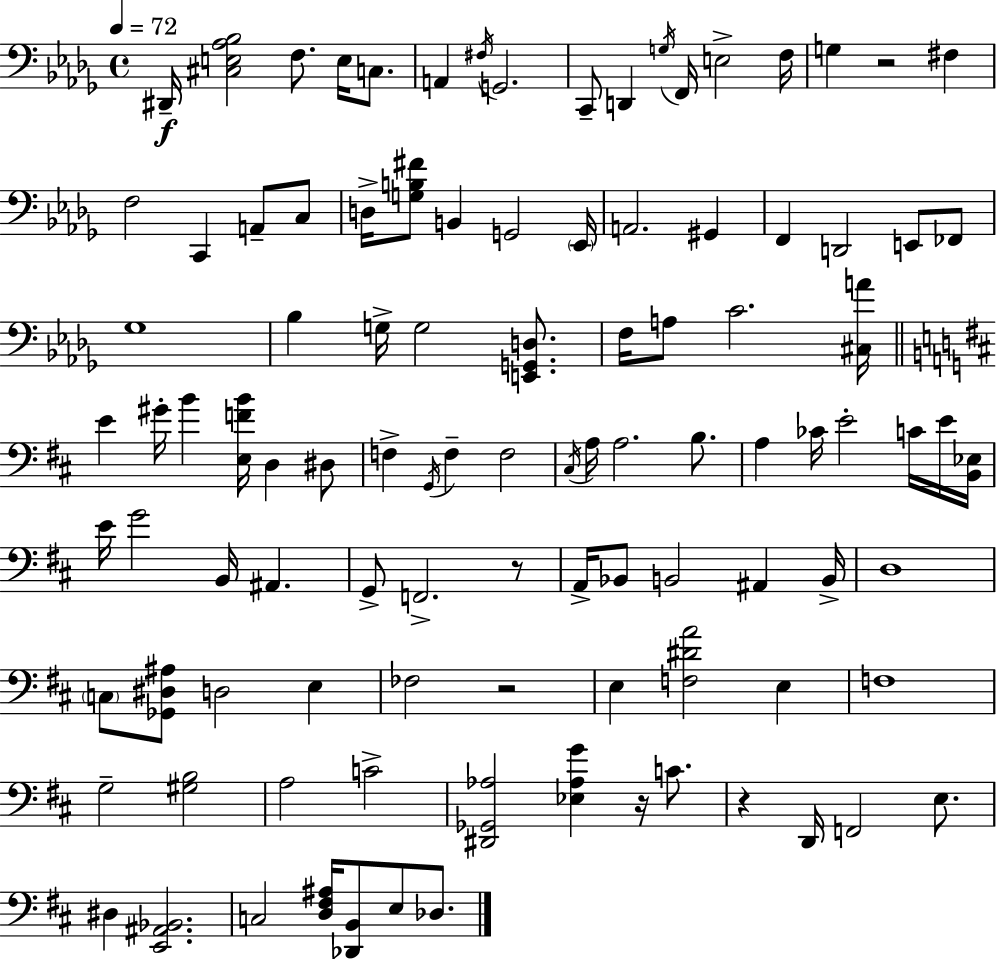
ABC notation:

X:1
T:
M:C
L:1/8
Q:1/4=72
K:Bbm clef=bass
!f!!tenuto!^D,,/2 [^C,=E,A,B,]4 F,3/2 =E,/2 =C,3/2 | =A,,2 {/^F,/2} =G,,6 | !tenuto!C,, =D,,2 {/=G,/2} F,,/2 !accent!=E,4 F,/2 | =G,2 z4 ^F,2 |
F,4 C,,2 !tenuto!=A,, C, | !accent!=D,/2 [=G,=B,^F] =B,,2 =G,,4 E,,/2 | =A,,6 ^G,,2 | F,,2 =D,,4 =E,, _F,, |
G,8 | B,2 !accent!=G,/2 =G,4 [=E,,=G,,=D,]3/2 | F,/2 =A, C6 [^C,=A]/2 ||
K:Bm clef=bass
E2 .^G/2 B2 [E,=FB]/2 D,2 ^D, | !accent!=F,2 {/G,,/2} !tenuto!=F,2 =F,4 | {/C,/2} A,/2 A,6 B,3/2 | A,2 _C/2 .E4 =C/2 E/2 [B,,_E,]/2 |
E/2 G4 B,,/2 ^A,,3 | !accent!G,, !accent!=F,,6 z | !accent!A,,/2 _B,, =B,,4 ^A,,2 !accent!=B,,/2 | D,8 |
=C, [_G,,^D,^A,] =D,4 E,2 | _F,4 z4 | E,2 [=F,^DA]4 E,2 | =F,8 |
!tenuto!G,4 [^G,B,]4 | A,4 !accent!=C4 | [^D,,_G,,_A,]4 [_E,_A,=G]2 z/2 =C3/2 | z2 D,,/2 =F,,4 E,3/2 |
^D,2 [E,,^A,,_B,,]6 | =C,4 [D,F,^A,]/2 [_D,,B,,] E, _D,3/2 |]